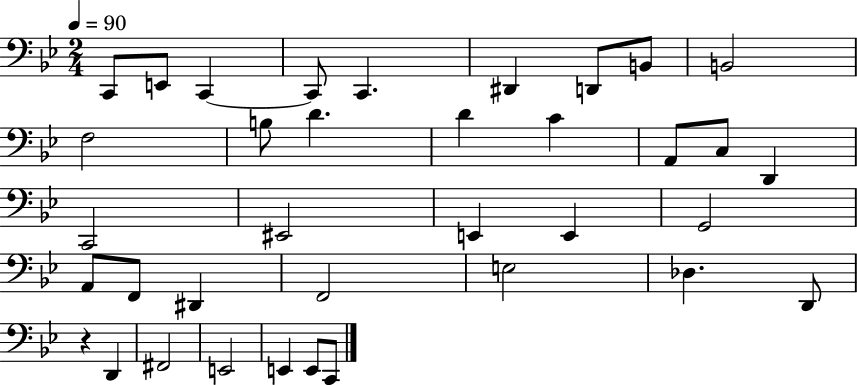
X:1
T:
M:2/4
L:1/8
Q:1/4=90
K:Bb clef=bass
C,, =E,, C,,2- | C,, C,,3 | ^D,,2 =D,, =B,, | =B,,4 |
F,4 | =B, D3 | D2 C2 | A,, C, D,,2 |
C,,4 | ^E,,4 | =E,,2 =E,,2 | G,,4 |
A,, F,, ^D,,2 | F,,4 | =E,4 | _D,3 =D,, |
z2 D,,2 | ^F,,4 | =E,,4 | =E,,2 =E,, C,, |]